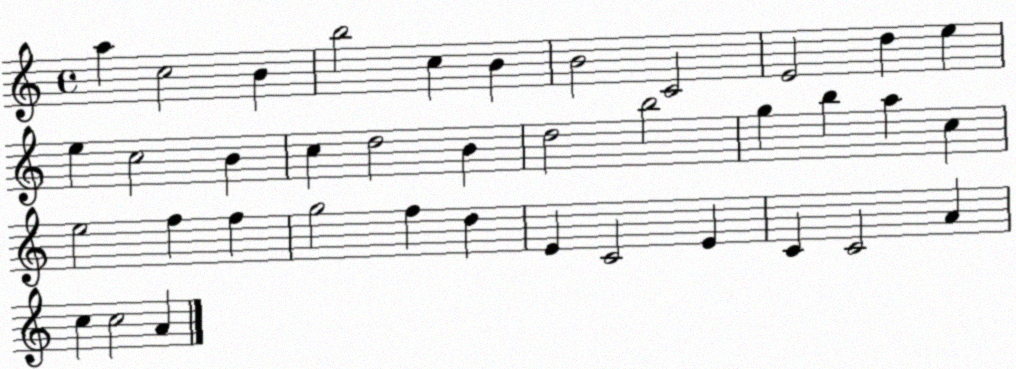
X:1
T:
M:C
L:1/8
K:C
a2 c4 B2 | b4 c2 B2 | B4 C4 | E4 d2 e2 |
e2 c4 B2 | c2 d4 B2 | d4 b4 | g2 b2 a2 c2 |
e4 f2 f2 | g4 f2 d2 | E2 C4 E2 | C2 C4 A2 |
c2 c4 A2 |]